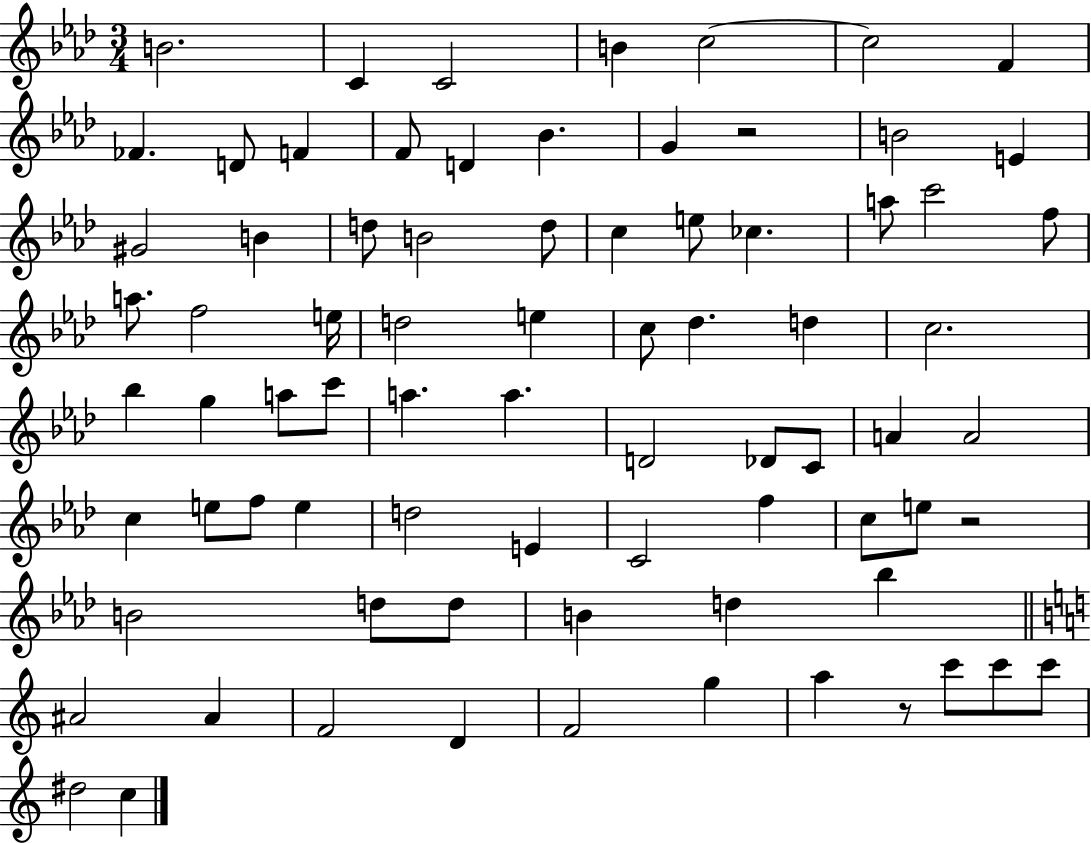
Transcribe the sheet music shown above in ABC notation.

X:1
T:
M:3/4
L:1/8
K:Ab
=B6 | C2 C4 | =B2 c4- | c4 F2 |
_F3 =D =F2 | F =D2 B3 | G2 z4 | =B4 =E2 |
^G4 =B2 | =d =B4 =d | c2 =e _c3 | =a c'4 f |
=a3/2 f4 =e/2 | =d4 =e2 | c d3 =d2 | c6 |
b2 g2 =a c' | =a3 =a3 | =D4 _D C | =A2 =A4 |
c2 =e f =e2 | =d4 =E2 | C4 f2 | c =e z4 |
=B4 =d =d | =B2 =d2 _b2 ||
K:Am
^A4 ^A2 | F4 D2 | F4 g2 | a2 z c' c' c' |
^d4 c2 |]